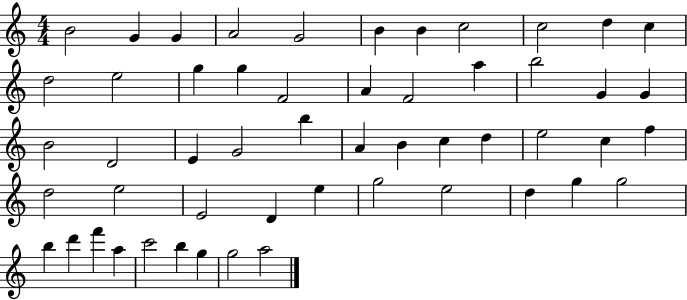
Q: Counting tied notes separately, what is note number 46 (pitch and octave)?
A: D6